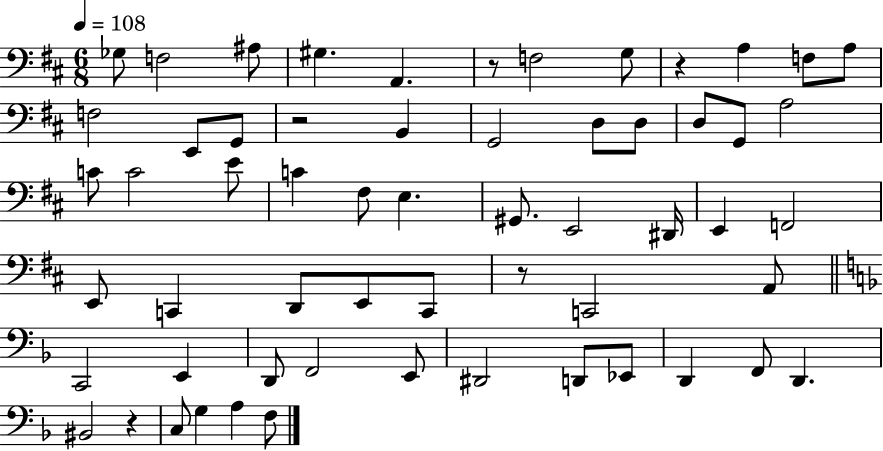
Gb3/e F3/h A#3/e G#3/q. A2/q. R/e F3/h G3/e R/q A3/q F3/e A3/e F3/h E2/e G2/e R/h B2/q G2/h D3/e D3/e D3/e G2/e A3/h C4/e C4/h E4/e C4/q F#3/e E3/q. G#2/e. E2/h D#2/s E2/q F2/h E2/e C2/q D2/e E2/e C2/e R/e C2/h A2/e C2/h E2/q D2/e F2/h E2/e D#2/h D2/e Eb2/e D2/q F2/e D2/q. B#2/h R/q C3/e G3/q A3/q F3/e